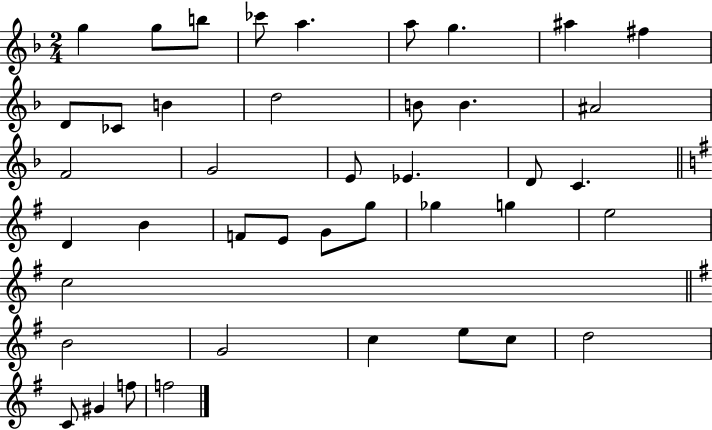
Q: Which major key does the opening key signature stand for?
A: F major